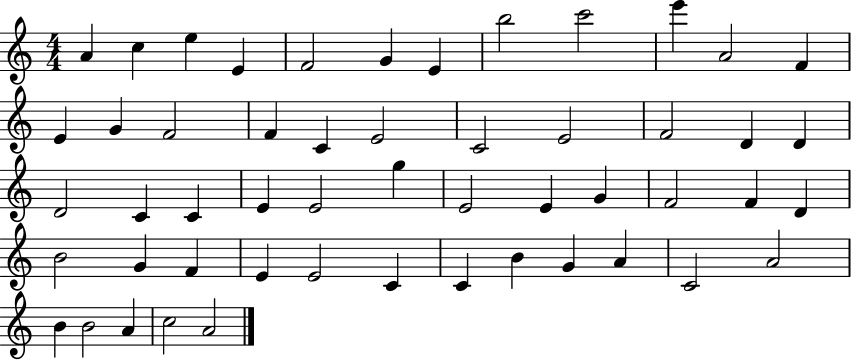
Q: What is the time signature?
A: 4/4